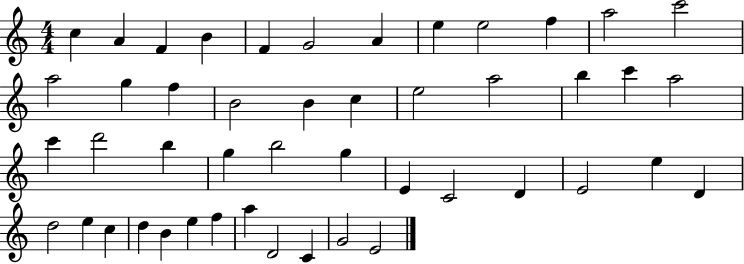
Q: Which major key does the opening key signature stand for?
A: C major